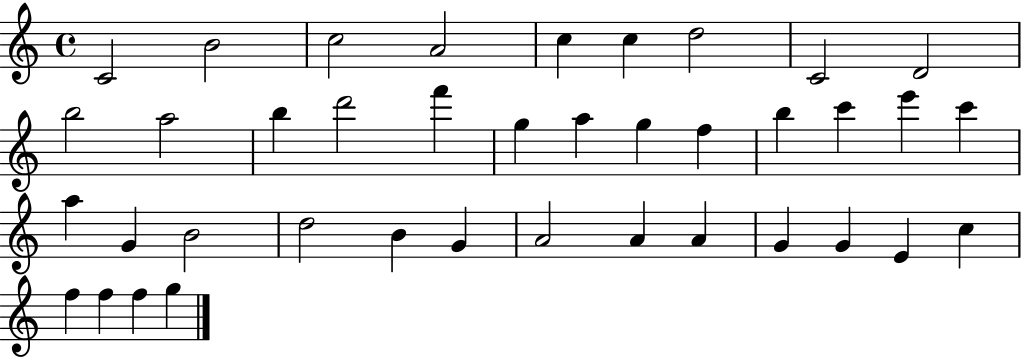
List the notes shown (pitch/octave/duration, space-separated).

C4/h B4/h C5/h A4/h C5/q C5/q D5/h C4/h D4/h B5/h A5/h B5/q D6/h F6/q G5/q A5/q G5/q F5/q B5/q C6/q E6/q C6/q A5/q G4/q B4/h D5/h B4/q G4/q A4/h A4/q A4/q G4/q G4/q E4/q C5/q F5/q F5/q F5/q G5/q